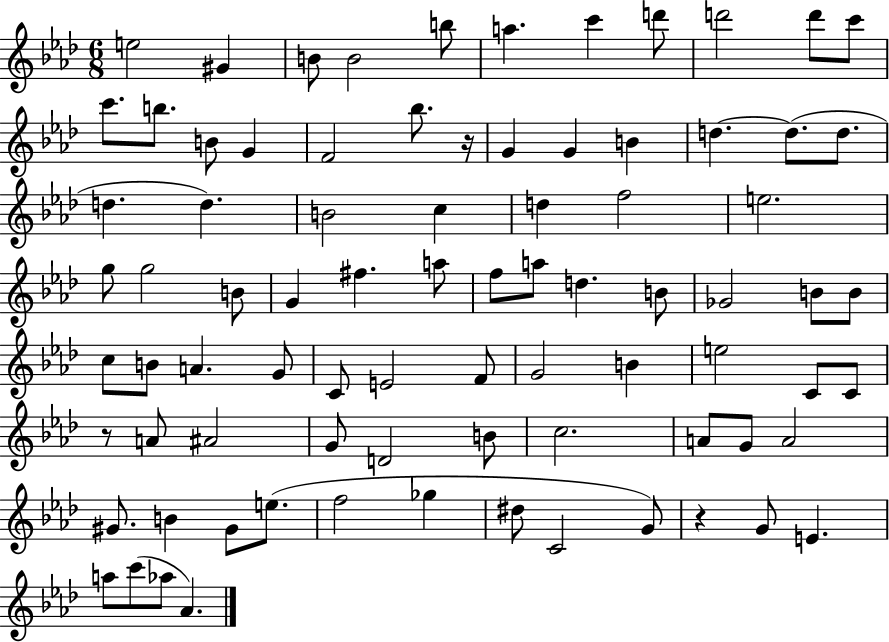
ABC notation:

X:1
T:
M:6/8
L:1/8
K:Ab
=e4 ^G2 | =B =B4 =b | =a3 c'2 =d' | =d'4 =d' c' |
c'3/2 =b3/2 =B G2 | F4 b3/2 z/2 | G2 G2 =B2 | =d3- (=d3/2 =d3/2 |
=d3 =d3) | =B4 c2 | =d2 f4 | =e6 |
g g4 =B | G2 ^f3 =a | f =a =d3 =B | _G4 =B =B |
c =B =A3 G | C =E4 F | G4 =B2 | =e4 C C |
z =A ^A4 | G =D4 =B | c6 | =A G =A4 |
^G3/2 =B2 ^G (=e3/2 | f4 _g2 | ^d C4 G) | z2 G =E3 |
=a (c' _a _A3) |]